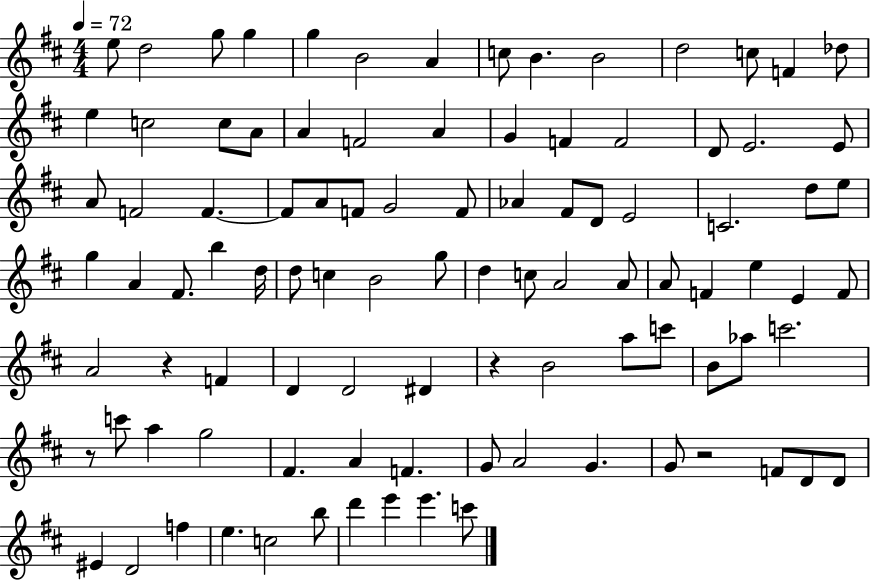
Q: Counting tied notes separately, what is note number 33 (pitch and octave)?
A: F4